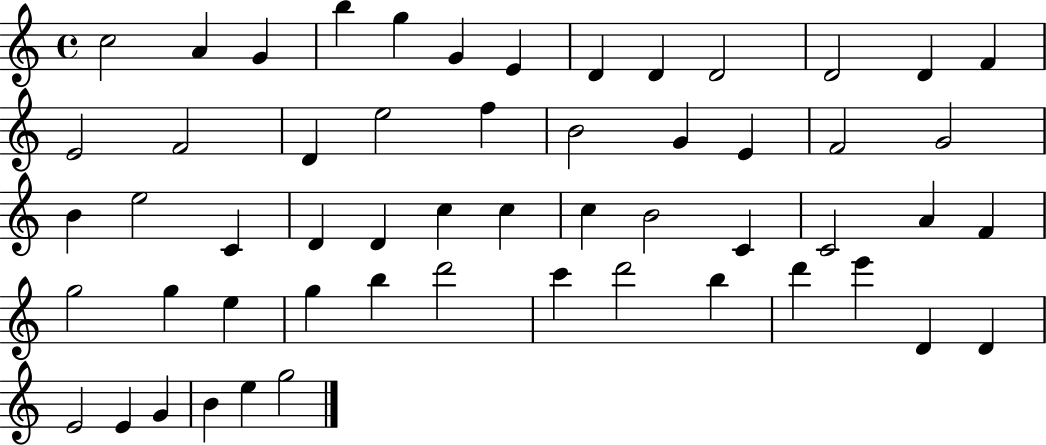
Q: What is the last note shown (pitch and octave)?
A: G5